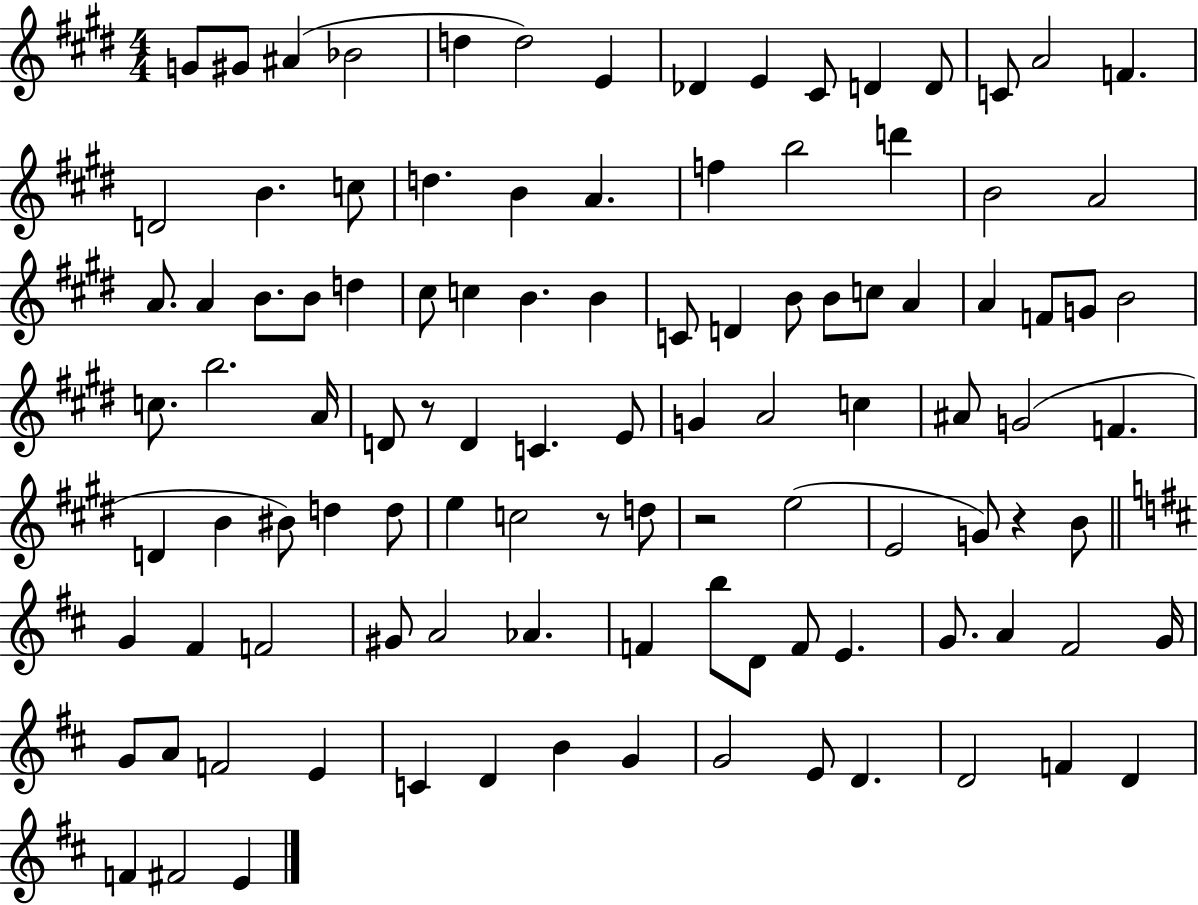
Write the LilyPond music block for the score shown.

{
  \clef treble
  \numericTimeSignature
  \time 4/4
  \key e \major
  g'8 gis'8 ais'4( bes'2 | d''4 d''2) e'4 | des'4 e'4 cis'8 d'4 d'8 | c'8 a'2 f'4. | \break d'2 b'4. c''8 | d''4. b'4 a'4. | f''4 b''2 d'''4 | b'2 a'2 | \break a'8. a'4 b'8. b'8 d''4 | cis''8 c''4 b'4. b'4 | c'8 d'4 b'8 b'8 c''8 a'4 | a'4 f'8 g'8 b'2 | \break c''8. b''2. a'16 | d'8 r8 d'4 c'4. e'8 | g'4 a'2 c''4 | ais'8 g'2( f'4. | \break d'4 b'4 bis'8) d''4 d''8 | e''4 c''2 r8 d''8 | r2 e''2( | e'2 g'8) r4 b'8 | \break \bar "||" \break \key d \major g'4 fis'4 f'2 | gis'8 a'2 aes'4. | f'4 b''8 d'8 f'8 e'4. | g'8. a'4 fis'2 g'16 | \break g'8 a'8 f'2 e'4 | c'4 d'4 b'4 g'4 | g'2 e'8 d'4. | d'2 f'4 d'4 | \break f'4 fis'2 e'4 | \bar "|."
}